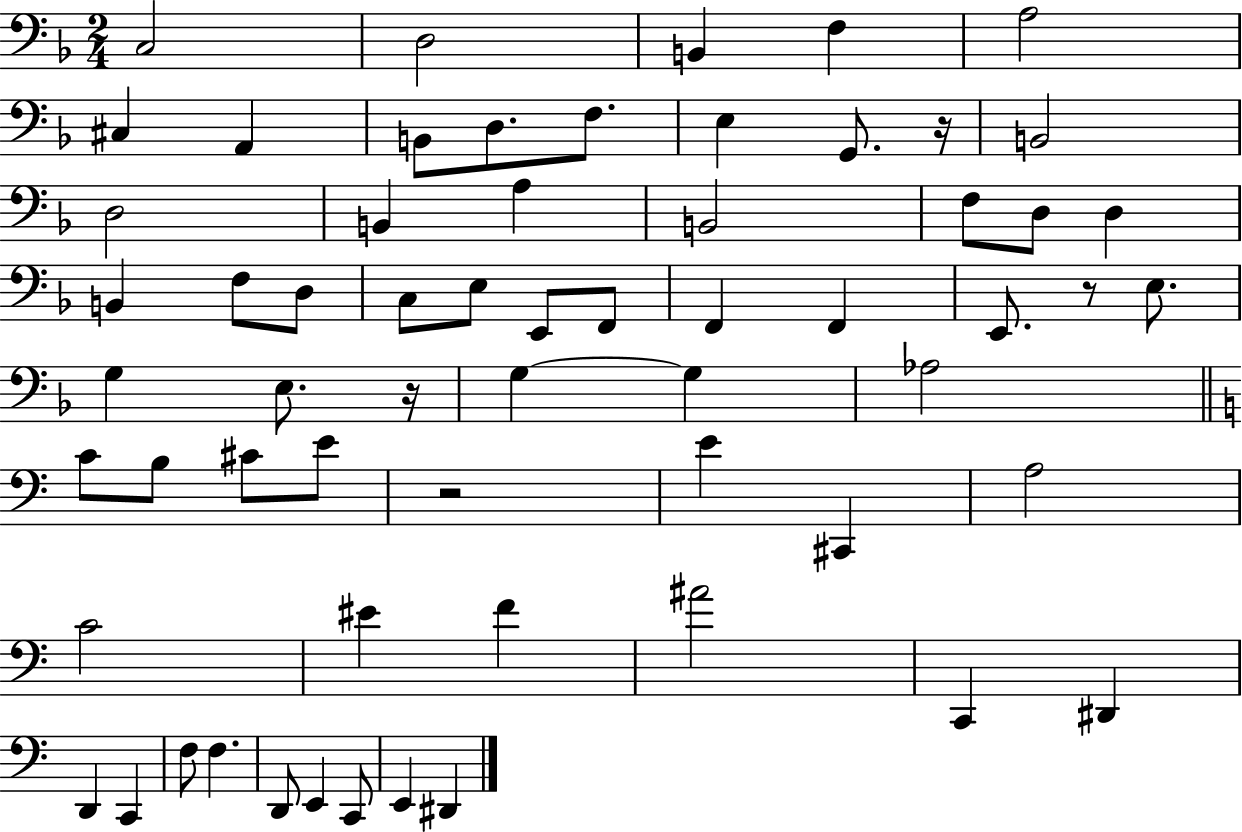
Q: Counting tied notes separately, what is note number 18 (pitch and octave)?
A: F3